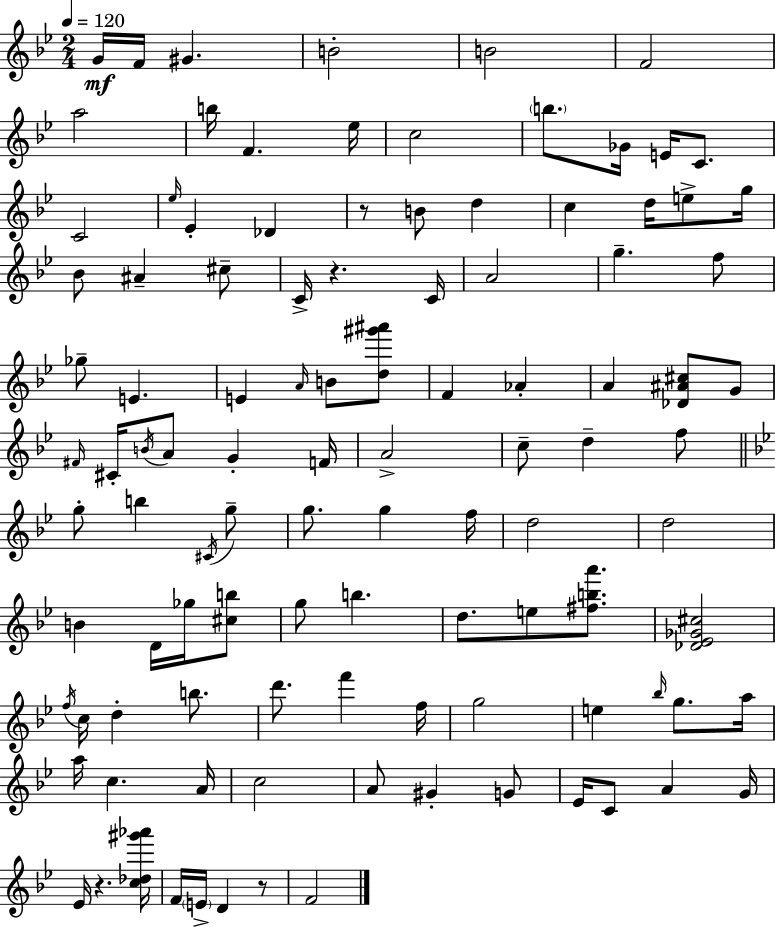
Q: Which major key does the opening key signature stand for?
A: Bb major